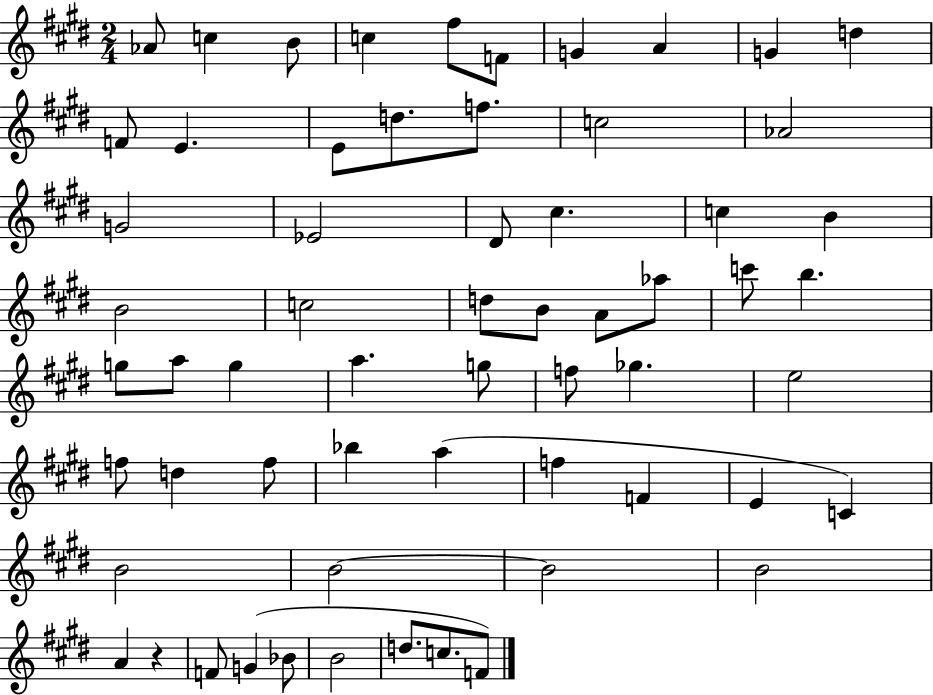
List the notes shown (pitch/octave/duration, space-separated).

Ab4/e C5/q B4/e C5/q F#5/e F4/e G4/q A4/q G4/q D5/q F4/e E4/q. E4/e D5/e. F5/e. C5/h Ab4/h G4/h Eb4/h D#4/e C#5/q. C5/q B4/q B4/h C5/h D5/e B4/e A4/e Ab5/e C6/e B5/q. G5/e A5/e G5/q A5/q. G5/e F5/e Gb5/q. E5/h F5/e D5/q F5/e Bb5/q A5/q F5/q F4/q E4/q C4/q B4/h B4/h B4/h B4/h A4/q R/q F4/e G4/q Bb4/e B4/h D5/e. C5/e. F4/e